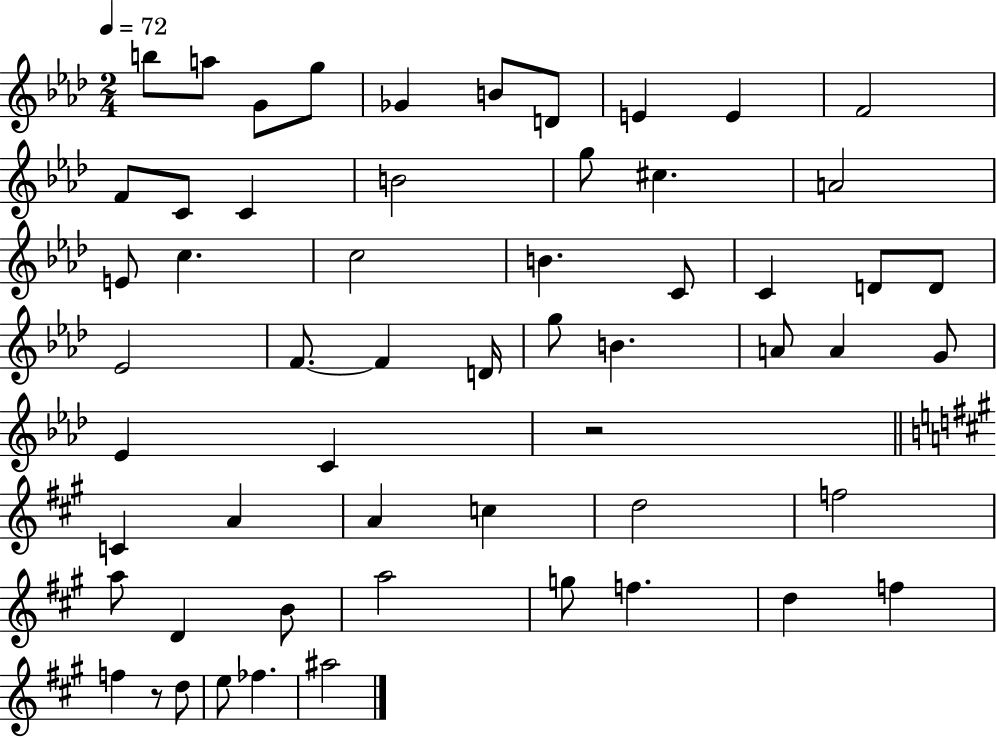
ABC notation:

X:1
T:
M:2/4
L:1/8
Q:1/4=72
K:Ab
=b =a G g | _G2 =B =D | =E2 =E2 | F4 |
F C C2 | =B4 | g ^c3 | =A4 |
=E c3 | c4 | =B3 C | C2 =D =D |
E4 | F3/2- F2 =D/2 | g =B3 | =A =A2 G |
E2 C2 | z4 ||
K:A
=C2 A2 | A2 =c2 | d4 | =f4 |
a D2 B | a4 | =g =f3 | d2 =f2 |
=f2 z d | e _f3 | ^a4 |]